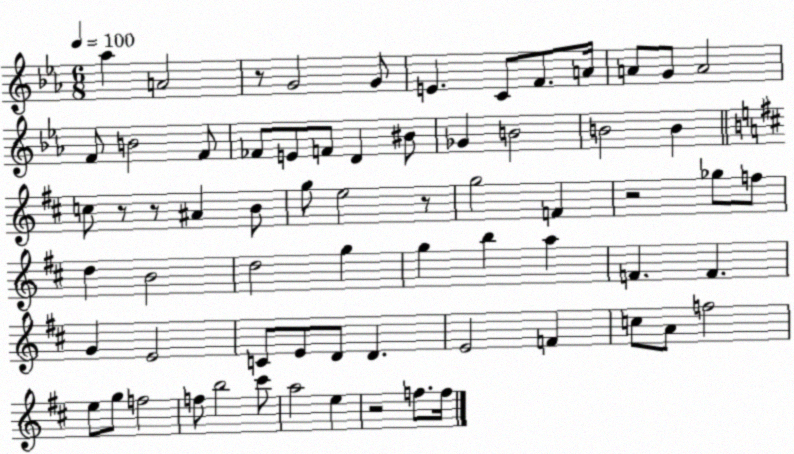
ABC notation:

X:1
T:
M:6/8
L:1/8
Q:1/4=100
K:Eb
a2 =A4 | z G4 G | =E3 C F3/2 =A/2 | =A G =A4 |
F =B4 F | _F =E =F D2 ^B | _G2 =B4 | =B4 =B2 ||
K:Bm
=c z z ^A2 B | g e4 z | g4 =F2 | z4 _g =f |
d2 B4 | d4 g2 | g2 b2 a2 | =F3 =F3 |
G2 E4 | =C E D D3 | E4 =F2 | =c A =f4 |
e g =f4 | =f b4 c' | a4 e2 | z4 =f3/2 =f/2 |]